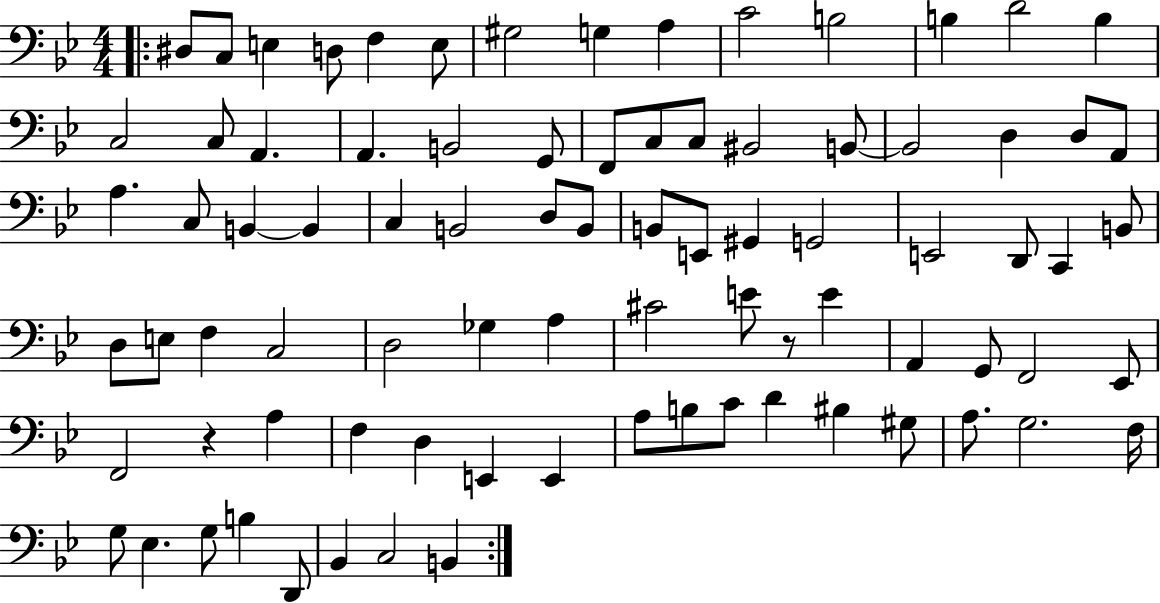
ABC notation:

X:1
T:
M:4/4
L:1/8
K:Bb clef=bass
|: ^D, C, =E,2 =D, F,2 =E, | ^G,4 =G,2 A,2 | C4 =B,4 | =B,2 D4 =B,2 |
C,4 C, A,,3 | A,,3 =B,,4 G,, | F,, C, C, ^B,,4 =B,,- | =B,,4 D,2 D, A,, |
A,3 C, =B,,2- =B,,2 | C,2 =B,,4 D, =B,, | =B,, =E,, ^G,,2 =G,,4 | =E,,4 D,, C,,2 =B,, |
D, =E, F,2 C,4 | D,4 _G,2 A,2 | ^C4 =E z =E2 | A,,2 G,, F,,4 E,, |
F,,4 z2 A,2 | F,2 D,2 =E,,2 =E,,2 | A, =B, C D2 ^B,2 ^G, | A,3/2 G,6 F,/2 |
G, E,3 G, =B,2 D,, | B,,2 C,4 =B,,2 :|